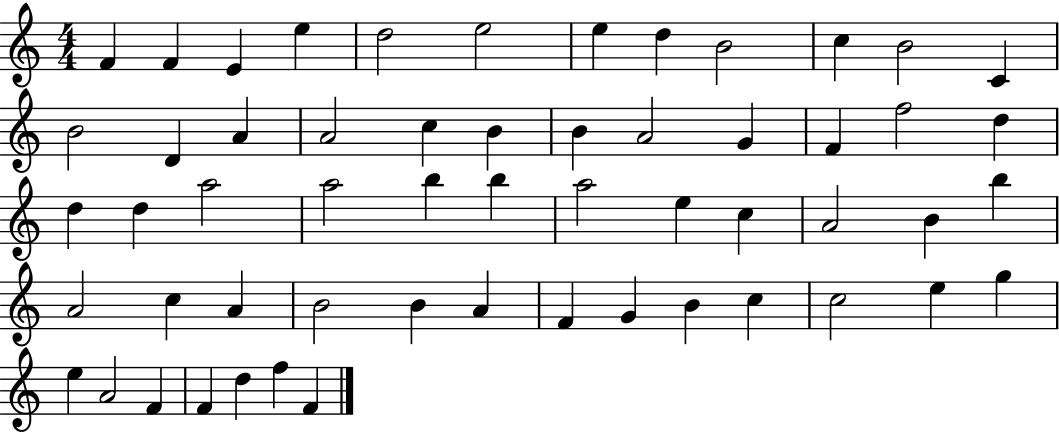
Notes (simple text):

F4/q F4/q E4/q E5/q D5/h E5/h E5/q D5/q B4/h C5/q B4/h C4/q B4/h D4/q A4/q A4/h C5/q B4/q B4/q A4/h G4/q F4/q F5/h D5/q D5/q D5/q A5/h A5/h B5/q B5/q A5/h E5/q C5/q A4/h B4/q B5/q A4/h C5/q A4/q B4/h B4/q A4/q F4/q G4/q B4/q C5/q C5/h E5/q G5/q E5/q A4/h F4/q F4/q D5/q F5/q F4/q